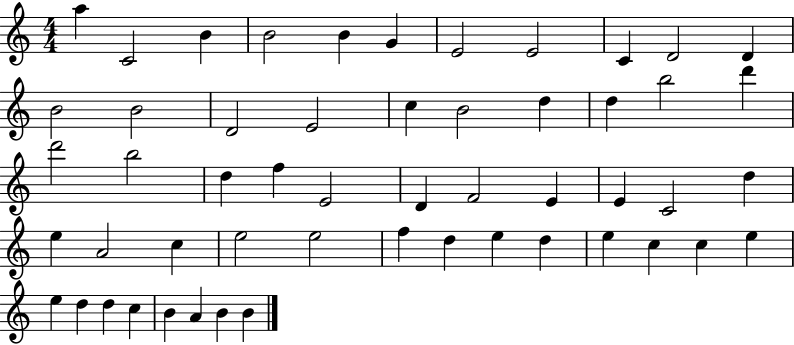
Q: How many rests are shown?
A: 0